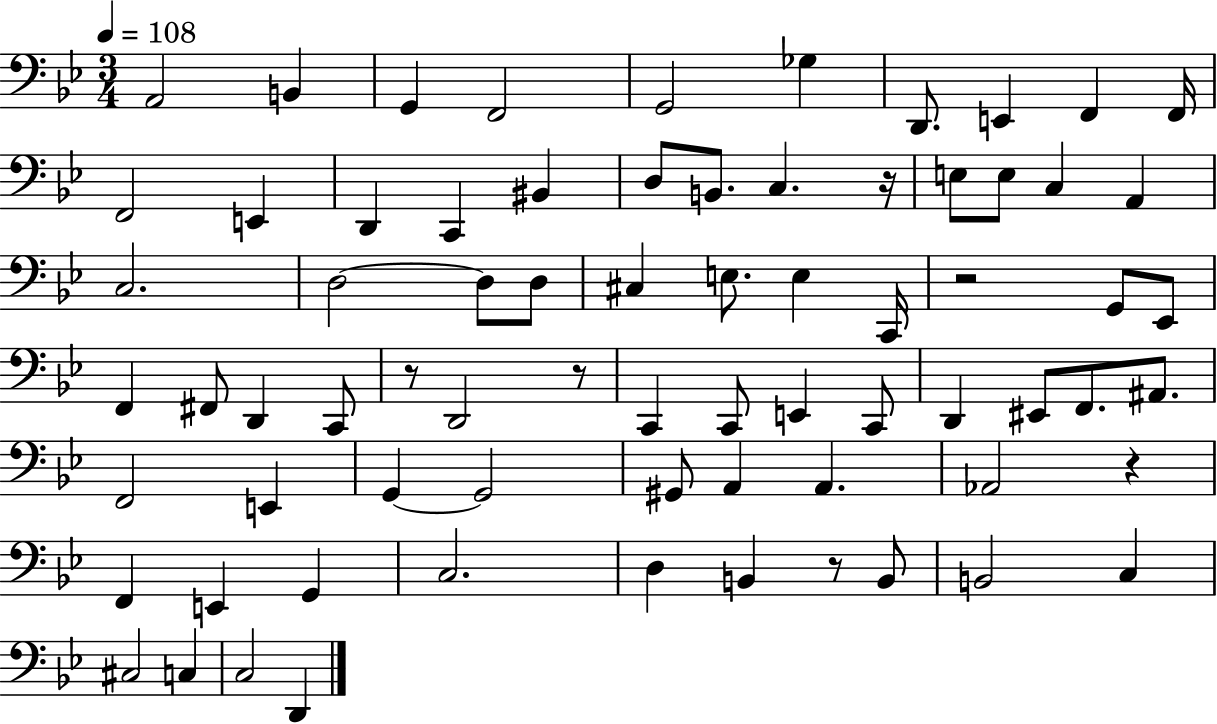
{
  \clef bass
  \numericTimeSignature
  \time 3/4
  \key bes \major
  \tempo 4 = 108
  a,2 b,4 | g,4 f,2 | g,2 ges4 | d,8. e,4 f,4 f,16 | \break f,2 e,4 | d,4 c,4 bis,4 | d8 b,8. c4. r16 | e8 e8 c4 a,4 | \break c2. | d2~ d8 d8 | cis4 e8. e4 c,16 | r2 g,8 ees,8 | \break f,4 fis,8 d,4 c,8 | r8 d,2 r8 | c,4 c,8 e,4 c,8 | d,4 eis,8 f,8. ais,8. | \break f,2 e,4 | g,4~ g,2 | gis,8 a,4 a,4. | aes,2 r4 | \break f,4 e,4 g,4 | c2. | d4 b,4 r8 b,8 | b,2 c4 | \break cis2 c4 | c2 d,4 | \bar "|."
}